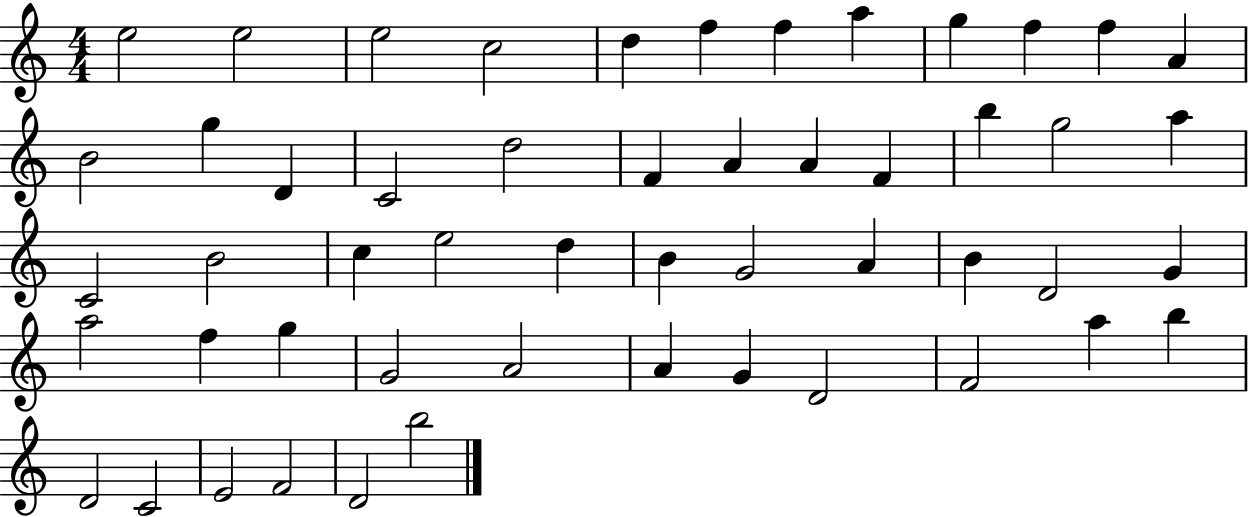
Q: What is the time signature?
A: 4/4